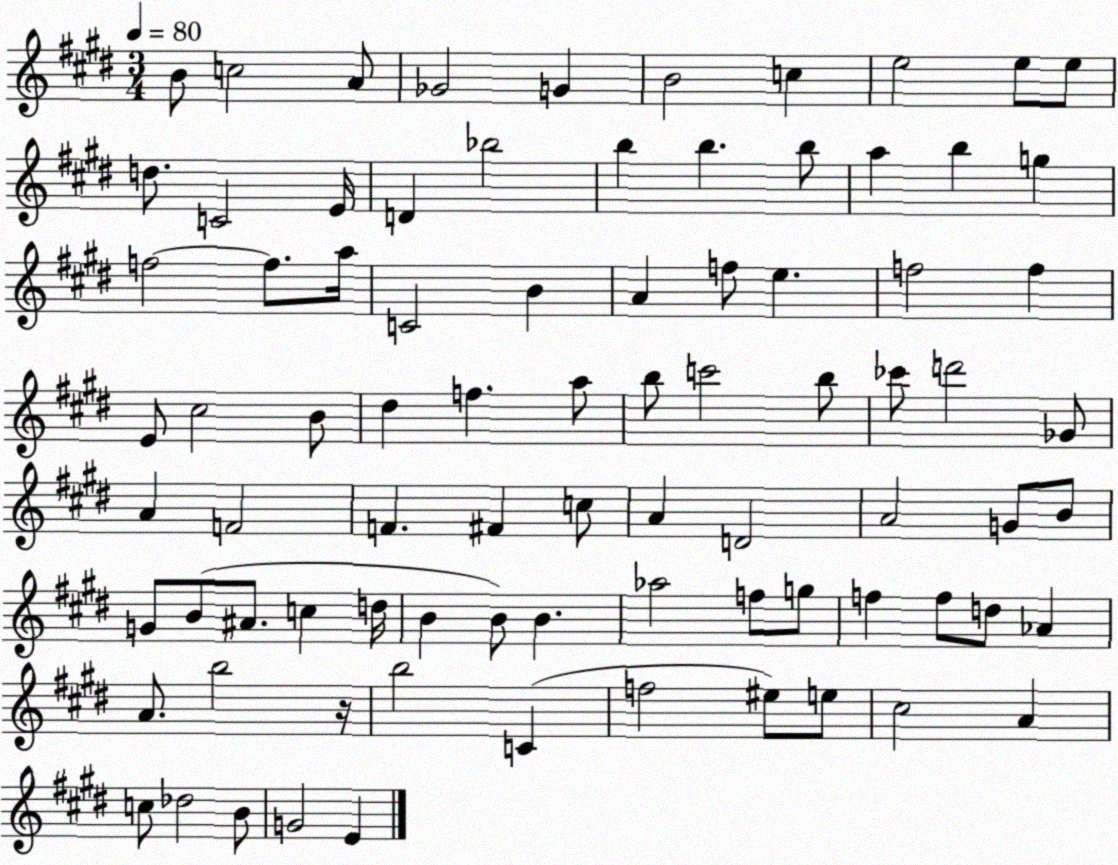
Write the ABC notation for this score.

X:1
T:
M:3/4
L:1/8
Q:1/4=80
K:E
B =c4 A | _G4 =G2 | B4 =c2 | e4 e e |
=d3/2 =C4 E/2 | =D2 _b4 | b2 b3 b | a2 b2 =g2 |
=f4- =f3/2 a/2 | =C4 B2 | A2 =f e3 | =f4 =f2 |
E c4 B | d2 =f3 a | b =c'4 b | _c' =d'4 _G |
A2 =F4 | =F3 ^F2 =c | A2 =D4 | A4 =G B |
=G (B ^A3/2 =c2 =d/2 | B2 B) B3 | _a4 =f =g | =f2 =f =d _A2 |
A3/2 b4 z/2 | b4 (=C2 | =f4 ^e) =e | c4 A2 |
=c _d4 B | =G4 E2 |]